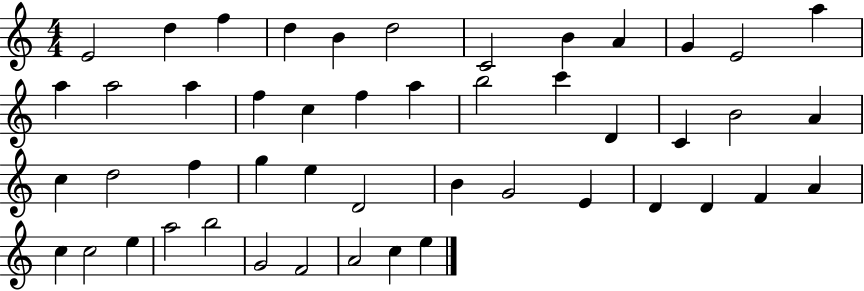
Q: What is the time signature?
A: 4/4